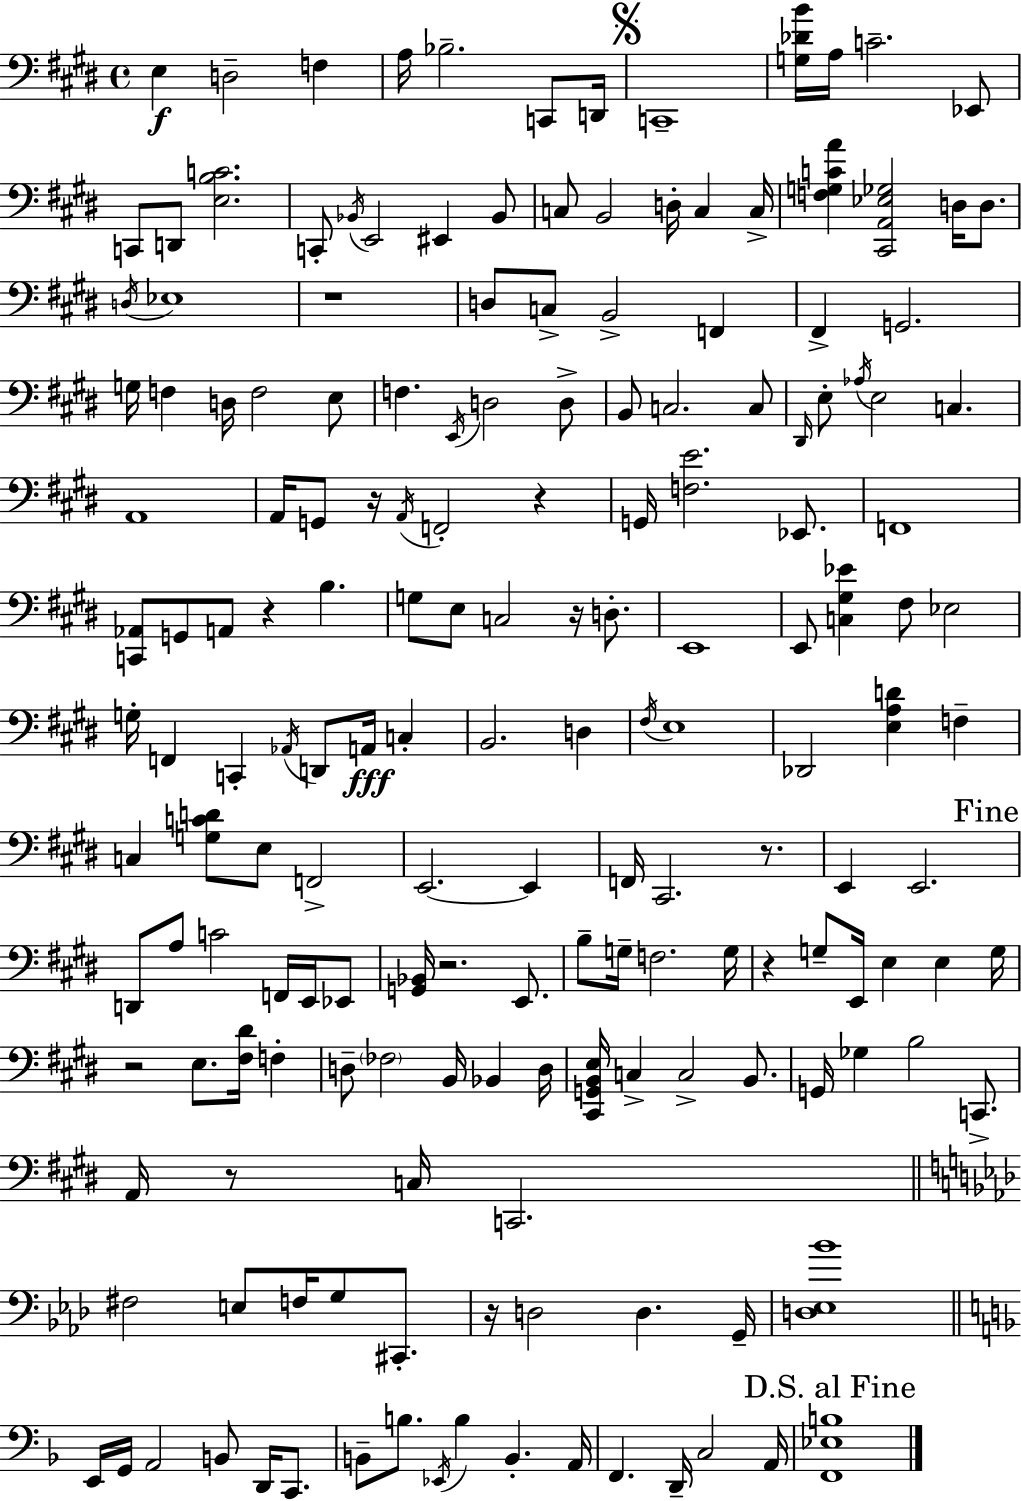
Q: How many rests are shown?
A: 11